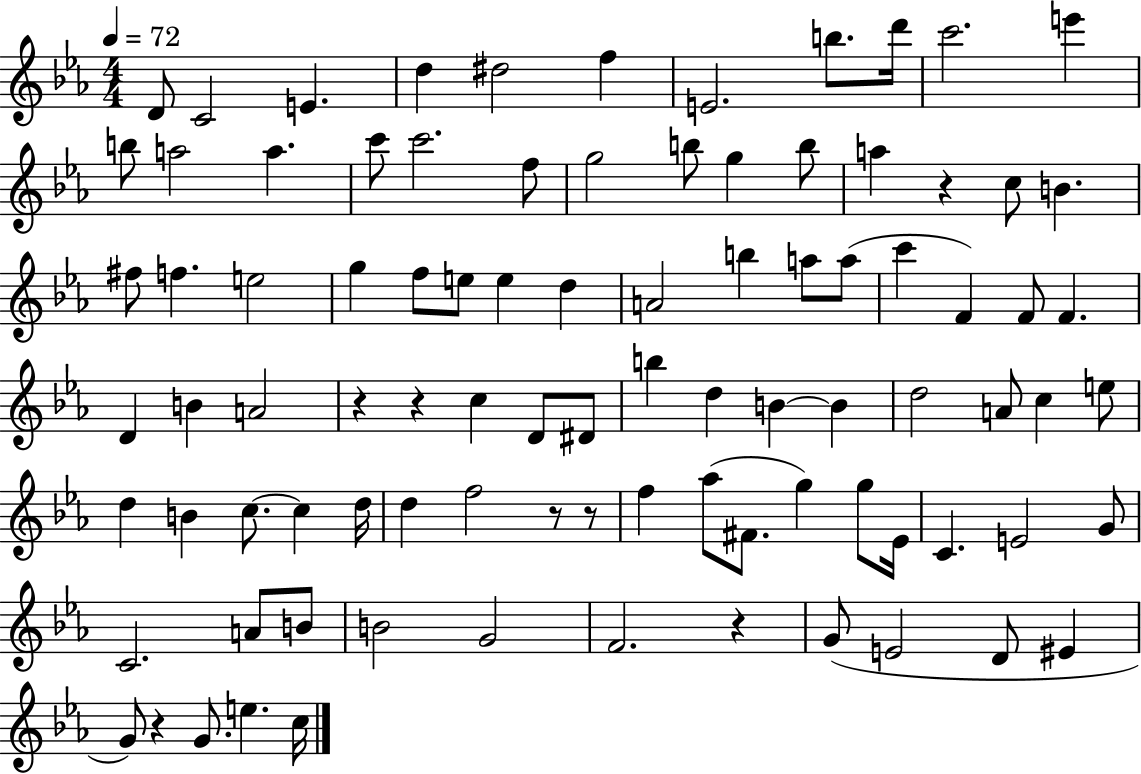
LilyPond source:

{
  \clef treble
  \numericTimeSignature
  \time 4/4
  \key ees \major
  \tempo 4 = 72
  d'8 c'2 e'4. | d''4 dis''2 f''4 | e'2. b''8. d'''16 | c'''2. e'''4 | \break b''8 a''2 a''4. | c'''8 c'''2. f''8 | g''2 b''8 g''4 b''8 | a''4 r4 c''8 b'4. | \break fis''8 f''4. e''2 | g''4 f''8 e''8 e''4 d''4 | a'2 b''4 a''8 a''8( | c'''4 f'4) f'8 f'4. | \break d'4 b'4 a'2 | r4 r4 c''4 d'8 dis'8 | b''4 d''4 b'4~ b'4 | d''2 a'8 c''4 e''8 | \break d''4 b'4 c''8.~ c''4 d''16 | d''4 f''2 r8 r8 | f''4 aes''8( fis'8. g''4) g''8 ees'16 | c'4. e'2 g'8 | \break c'2. a'8 b'8 | b'2 g'2 | f'2. r4 | g'8( e'2 d'8 eis'4 | \break g'8) r4 g'8. e''4. c''16 | \bar "|."
}